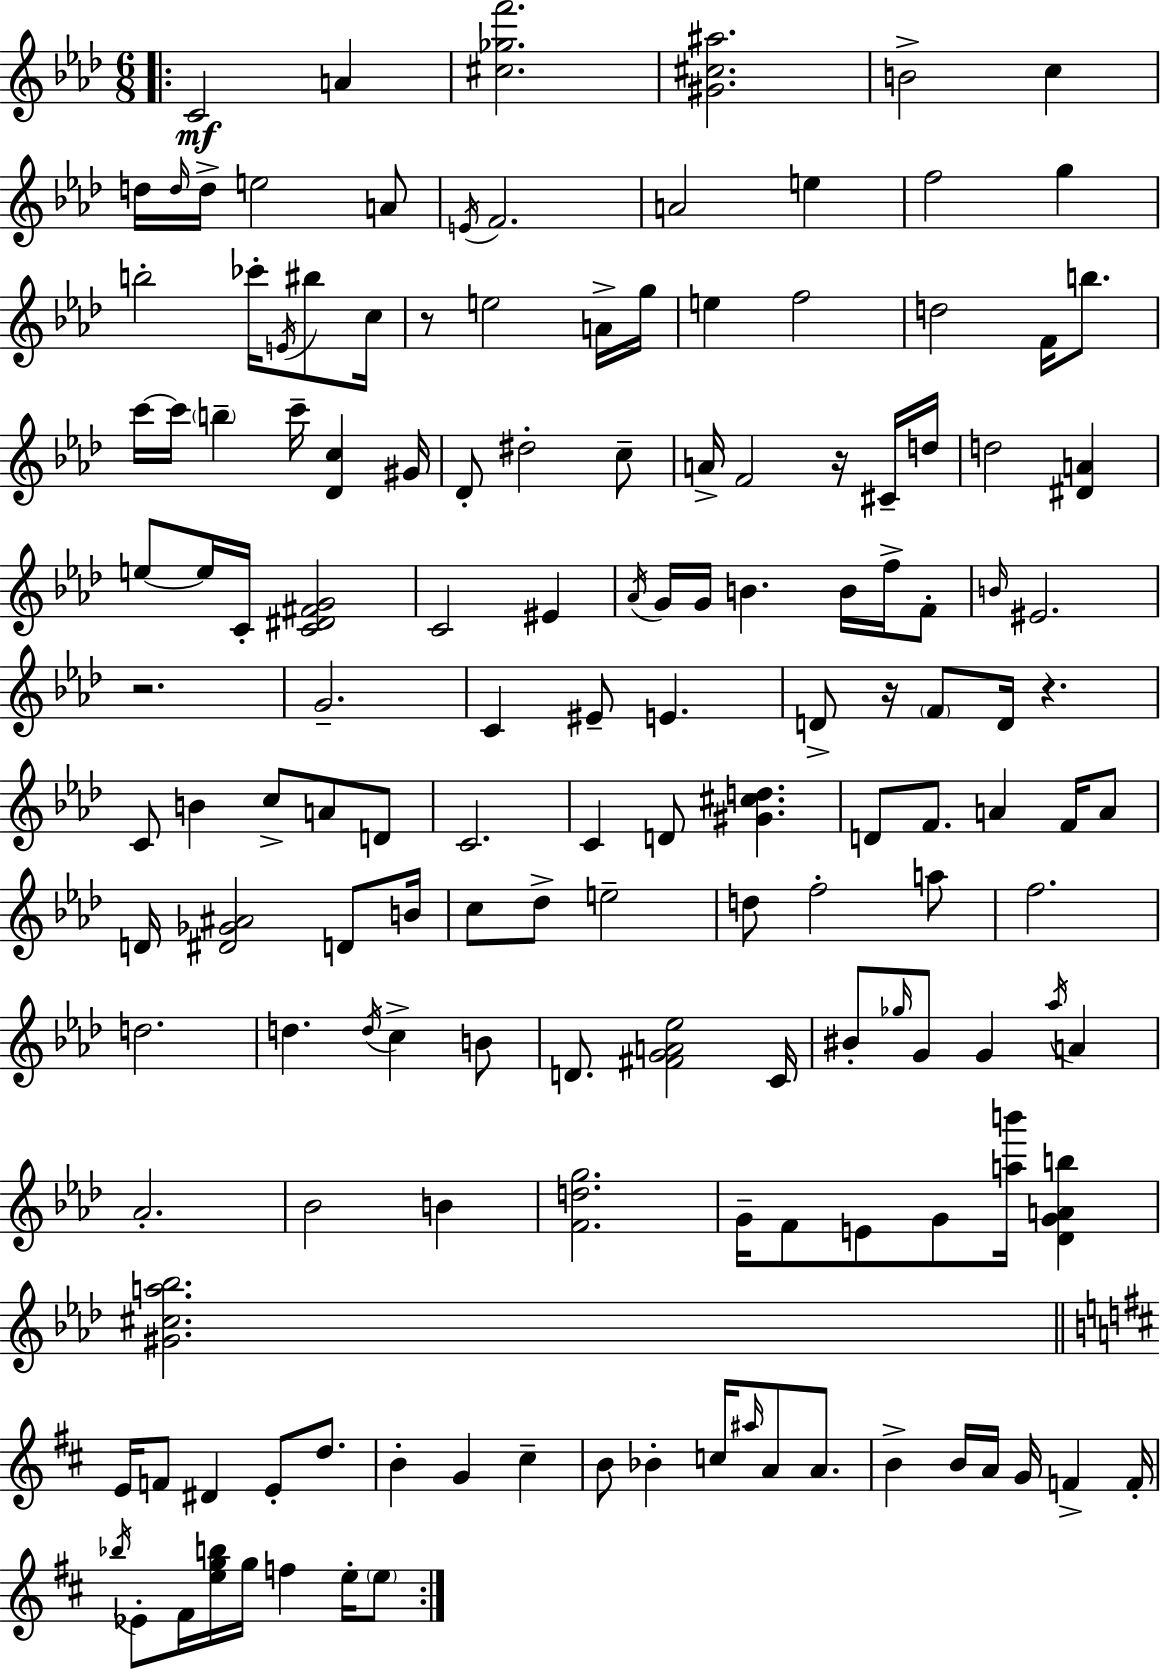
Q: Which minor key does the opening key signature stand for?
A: F minor